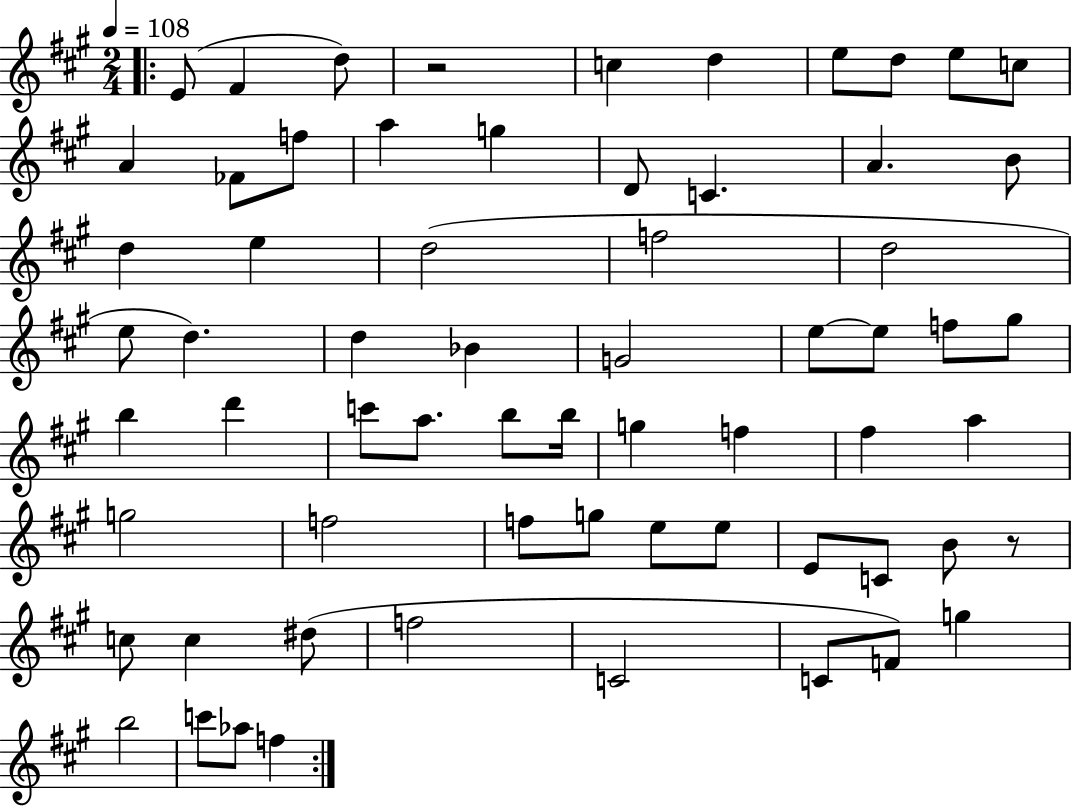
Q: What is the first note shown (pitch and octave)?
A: E4